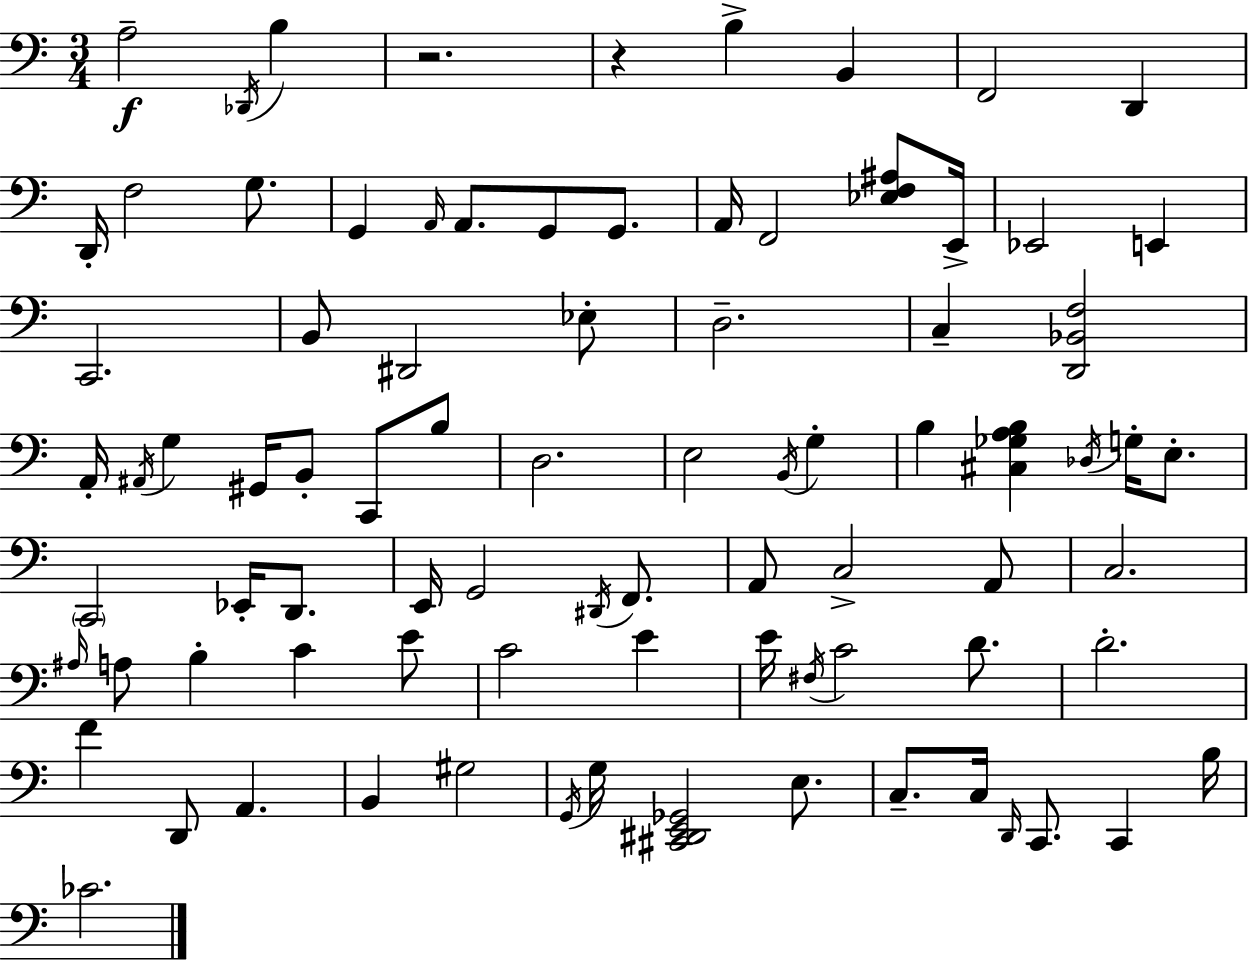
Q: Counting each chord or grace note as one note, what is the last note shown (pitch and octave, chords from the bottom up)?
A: Cb4